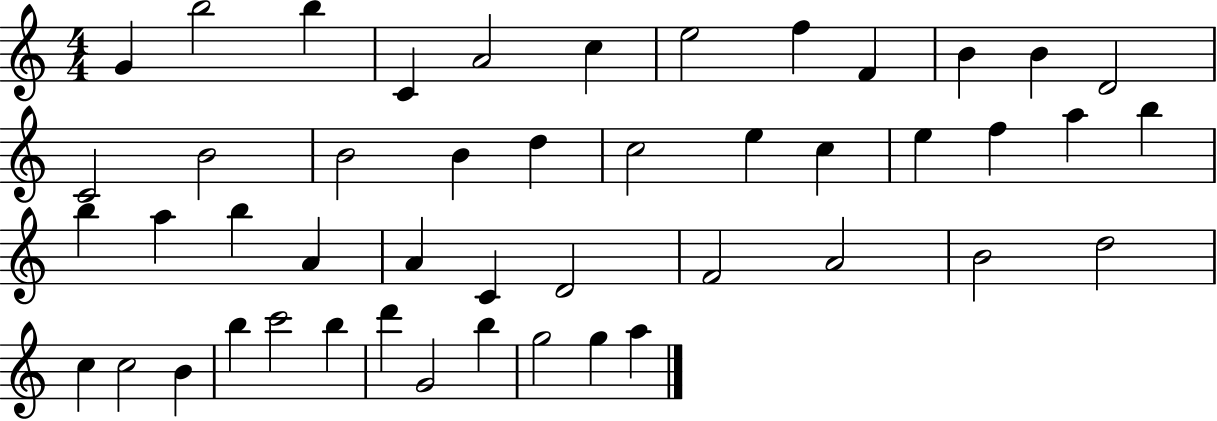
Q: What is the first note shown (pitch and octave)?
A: G4